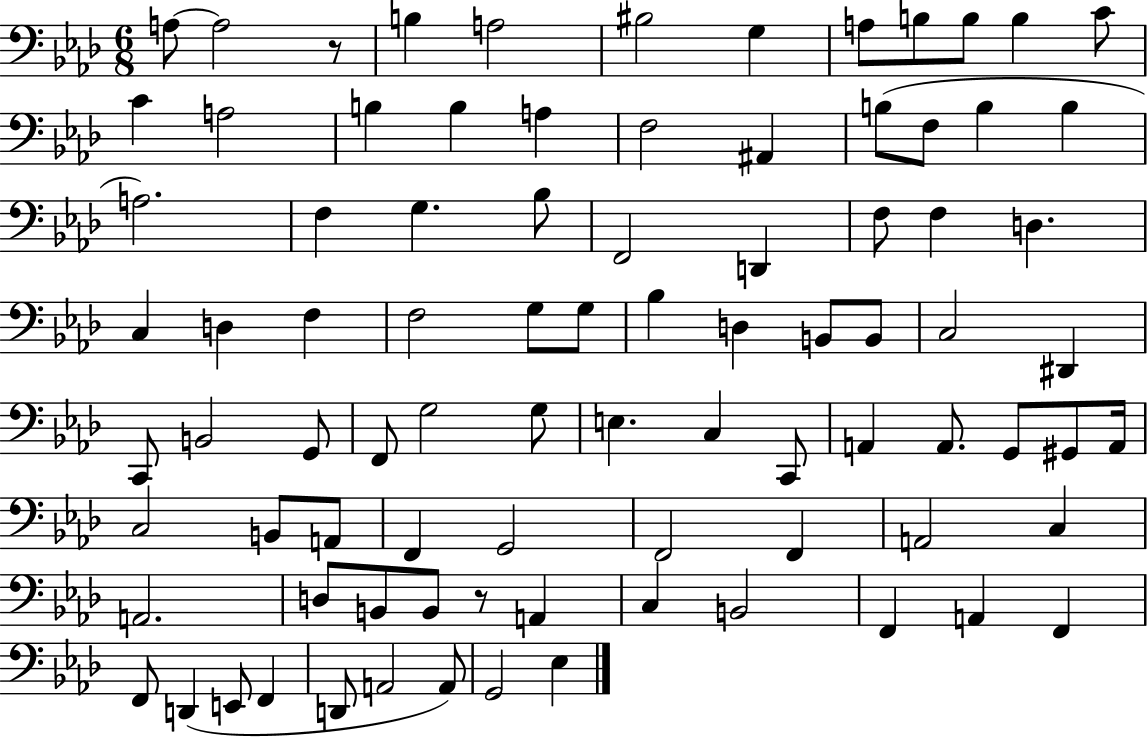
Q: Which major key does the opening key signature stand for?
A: Ab major